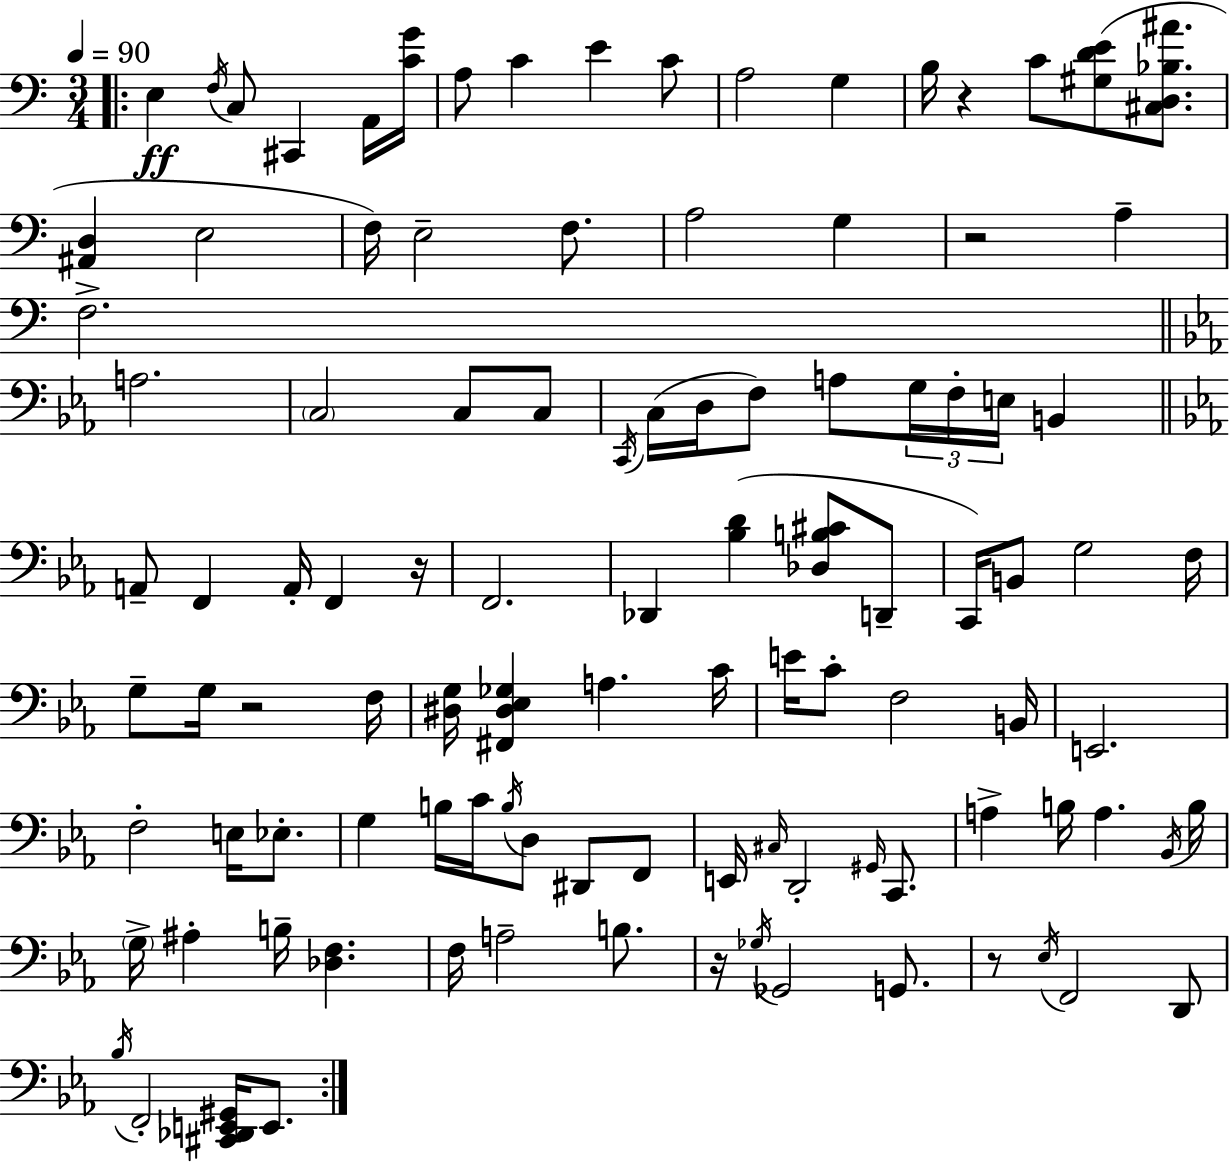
X:1
T:
M:3/4
L:1/8
Q:1/4=90
K:Am clef=bass
|: !ff!E,2 {/F,/2} C, ^C,,2 A,,/2 [=CG]/2 | A, C2 E2 C | A,4 G,2 | B,/2 z2 C ([^G,DE] [^C,D,_B,^A]3/2 |
[^A,,D,]2 E,4 | F,/2) !tenuto!E,4 F,3/2 | A,4 G,2 | z4 !tenuto!A,2 |
!accent!F,6 ||
K:Cm clef=bass
=A,6 | C,4 C, C, | {/C,,/2} (C,/2 D,/2 F,) =A, (3G,/2 .F,/2 =E,/2 =B,,2 ||
K:Eb clef=bass
!tenuto!=A,, F,,2 .=A,,/2 F,,2 z/2 | F,,6 | _D,,2 ([B,=D]2 [_D,=B,^C] !tenuto!=D,, | C,,/2) =B,, G,4 F,/2 |
!tenuto!G, G,/2 z4 F,/2 | [^D,G,]/2 [^F,,^D,E,_G,]2 =A,3 C/2 | =E/2 .C F,4 =B,,/2 | =E,,6 |
.F,4 =E,/2 ._E,3/2 | G,2 =B,/2 C/2 {/=B,/2} D, ^D,, F,, | =E,,/2 {^C,/2} .D,,4 {^G,,/2} =C,,3/2 | !accent!=A,2 =B,/2 =A,3 {/_B,,/2} =B,/2 |
!accent!G,/2 .^A,2 !tenuto!=B,/2 [_D,F,]3 | F,/2 !tenuto!=A,4 =B,3/2 | z/2 {/_G,/2} _G,,4 =G,,3/2 | z {/E,/2} F,,4 D,, |
{/B,/2} .F,,4 [^C,,_D,,=E,,^G,,]/2 =E,,3/2 :|